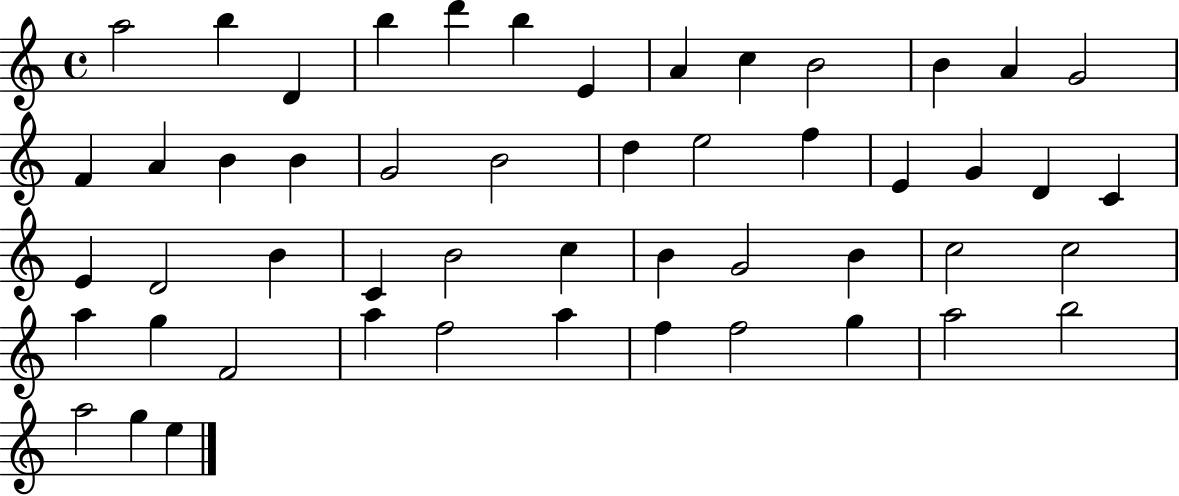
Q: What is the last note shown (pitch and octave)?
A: E5